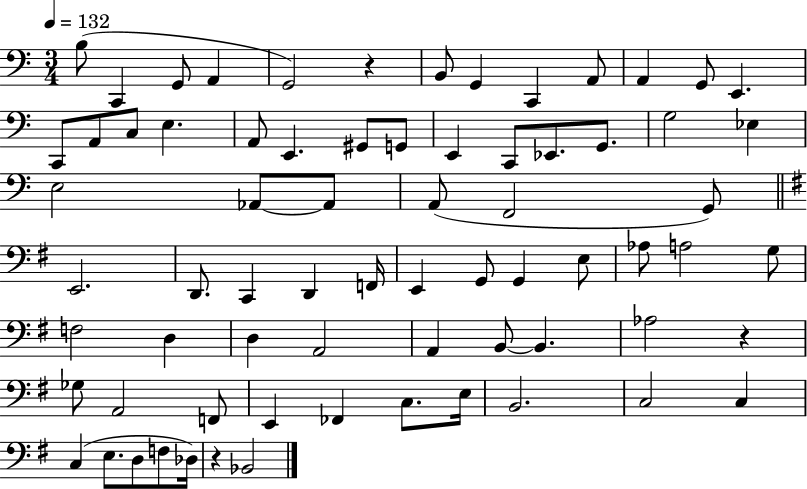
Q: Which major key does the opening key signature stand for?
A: C major